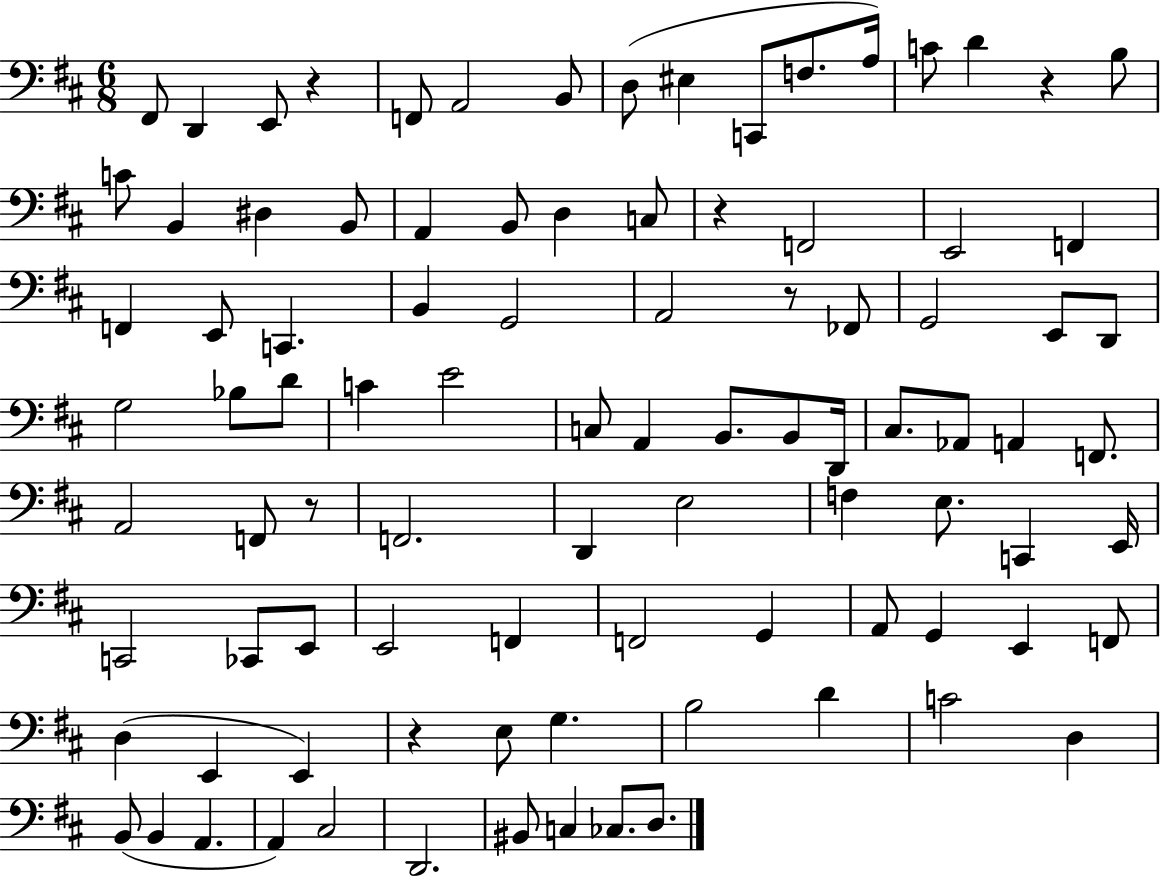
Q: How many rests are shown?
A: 6